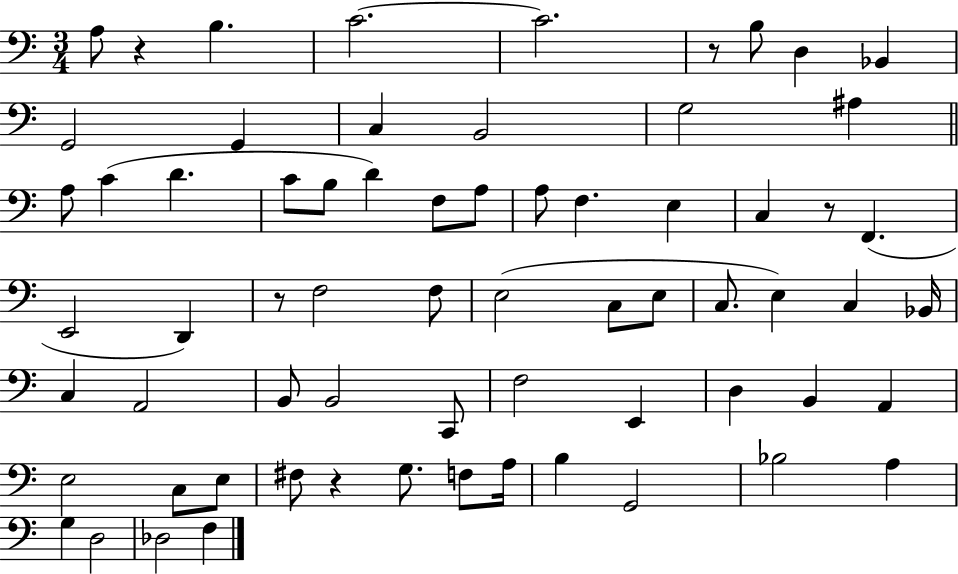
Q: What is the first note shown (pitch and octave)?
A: A3